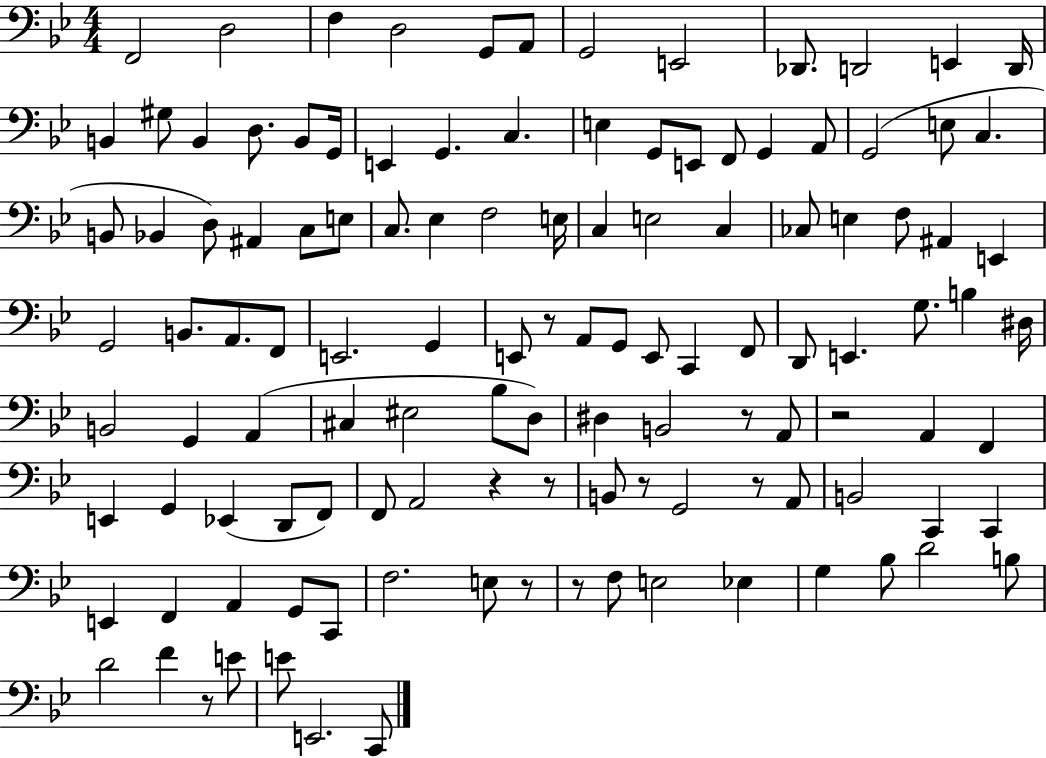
{
  \clef bass
  \numericTimeSignature
  \time 4/4
  \key bes \major
  f,2 d2 | f4 d2 g,8 a,8 | g,2 e,2 | des,8. d,2 e,4 d,16 | \break b,4 gis8 b,4 d8. b,8 g,16 | e,4 g,4. c4. | e4 g,8 e,8 f,8 g,4 a,8 | g,2( e8 c4. | \break b,8 bes,4 d8) ais,4 c8 e8 | c8. ees4 f2 e16 | c4 e2 c4 | ces8 e4 f8 ais,4 e,4 | \break g,2 b,8. a,8. f,8 | e,2. g,4 | e,8 r8 a,8 g,8 e,8 c,4 f,8 | d,8 e,4. g8. b4 dis16 | \break b,2 g,4 a,4( | cis4 eis2 bes8 d8) | dis4 b,2 r8 a,8 | r2 a,4 f,4 | \break e,4 g,4 ees,4( d,8 f,8) | f,8 a,2 r4 r8 | b,8 r8 g,2 r8 a,8 | b,2 c,4 c,4 | \break e,4 f,4 a,4 g,8 c,8 | f2. e8 r8 | r8 f8 e2 ees4 | g4 bes8 d'2 b8 | \break d'2 f'4 r8 e'8 | e'8 e,2. c,8 | \bar "|."
}